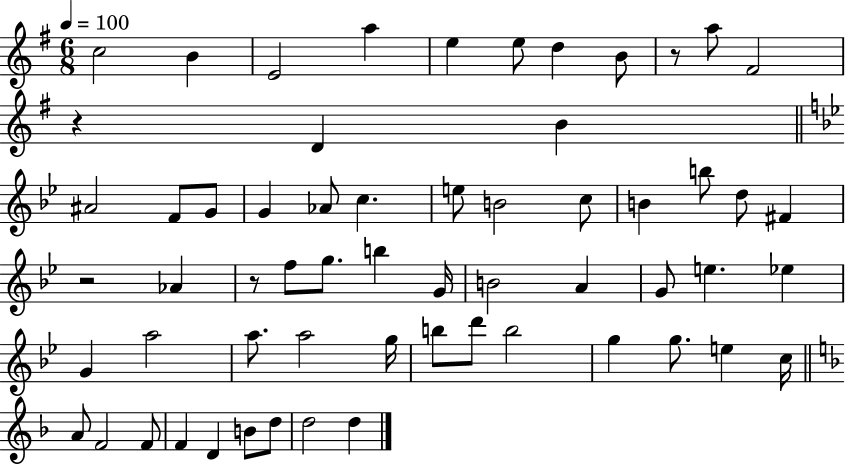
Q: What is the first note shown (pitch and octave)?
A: C5